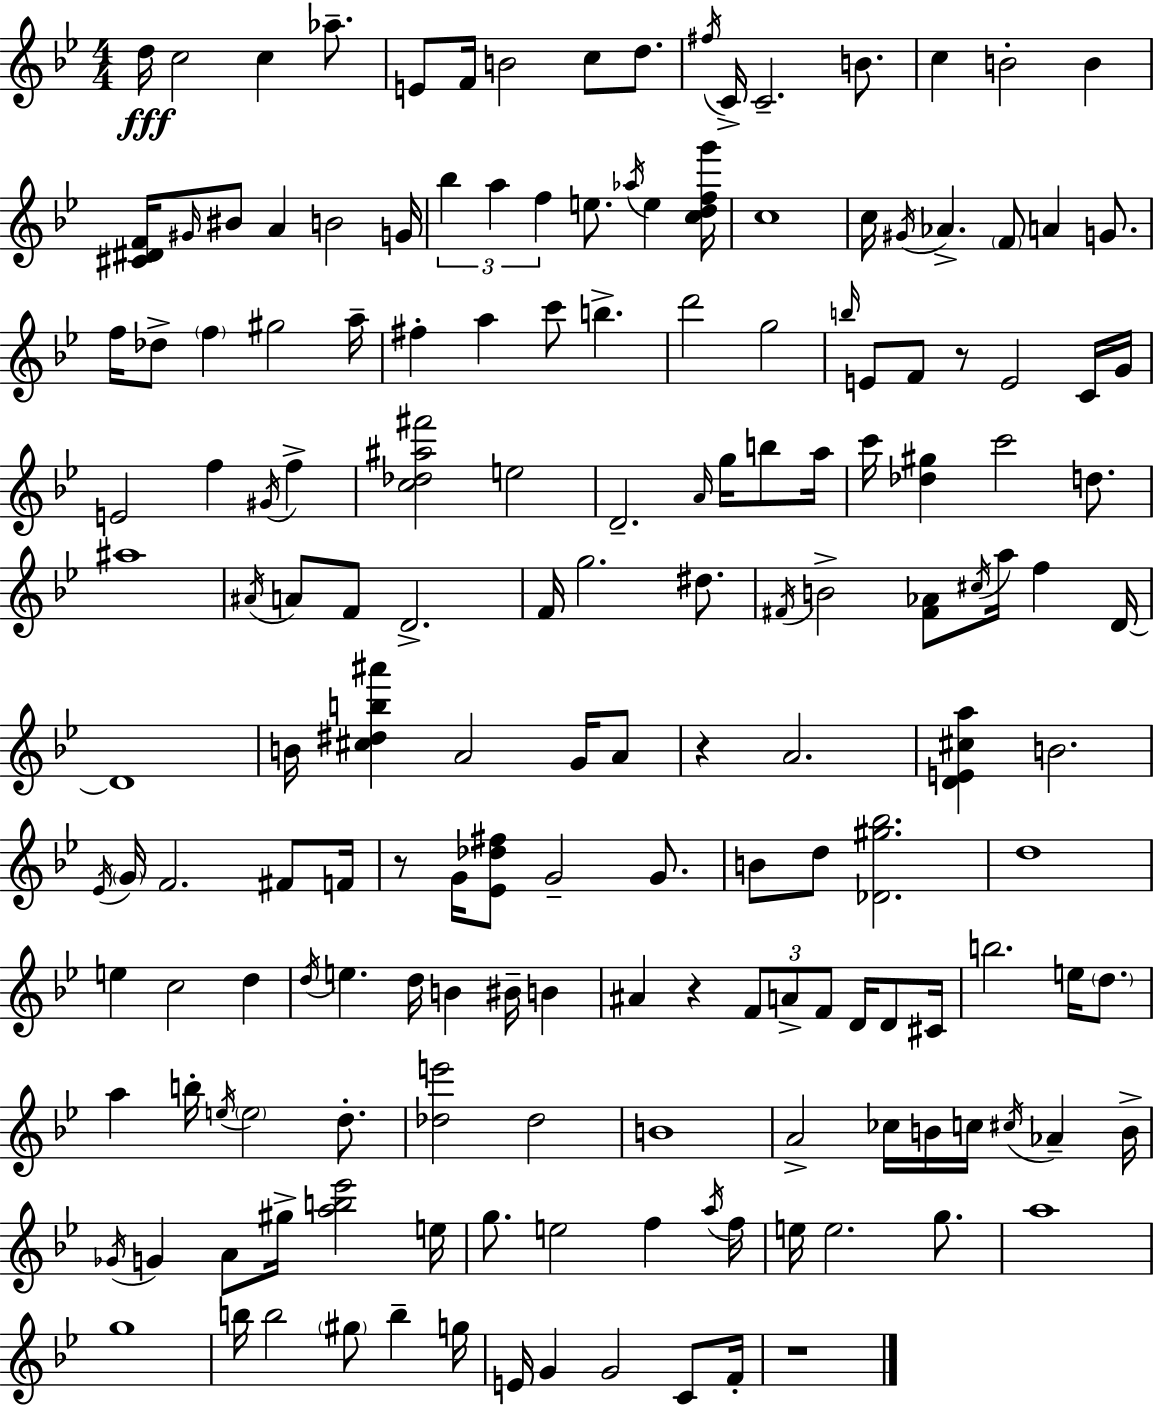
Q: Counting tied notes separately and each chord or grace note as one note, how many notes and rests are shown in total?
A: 170